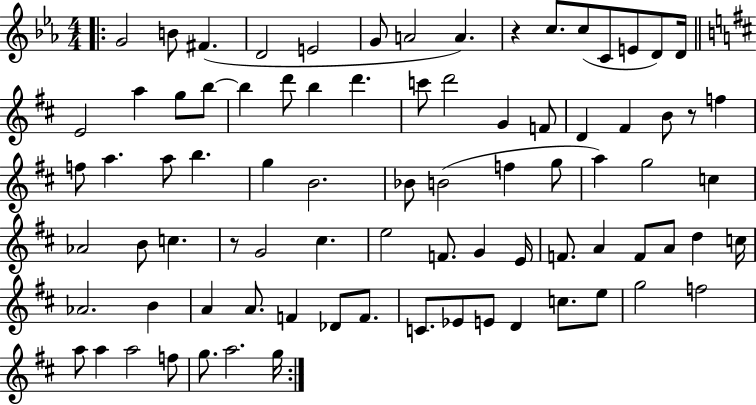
G4/h B4/e F#4/q. D4/h E4/h G4/e A4/h A4/q. R/q C5/e. C5/e C4/e E4/e D4/e D4/s E4/h A5/q G5/e B5/e B5/q D6/e B5/q D6/q. C6/e D6/h G4/q F4/e D4/q F#4/q B4/e R/e F5/q F5/e A5/q. A5/e B5/q. G5/q B4/h. Bb4/e B4/h F5/q G5/e A5/q G5/h C5/q Ab4/h B4/e C5/q. R/e G4/h C#5/q. E5/h F4/e. G4/q E4/s F4/e. A4/q F4/e A4/e D5/q C5/s Ab4/h. B4/q A4/q A4/e. F4/q Db4/e F4/e. C4/e. Eb4/e E4/e D4/q C5/e. E5/e G5/h F5/h A5/e A5/q A5/h F5/e G5/e. A5/h. G5/s